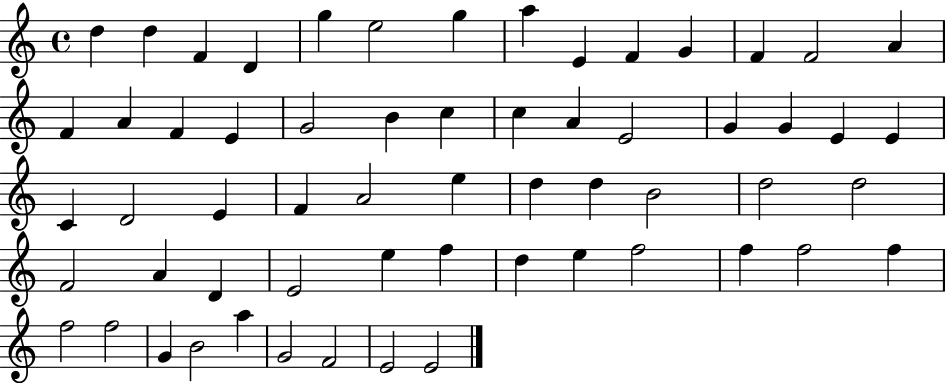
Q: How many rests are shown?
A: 0